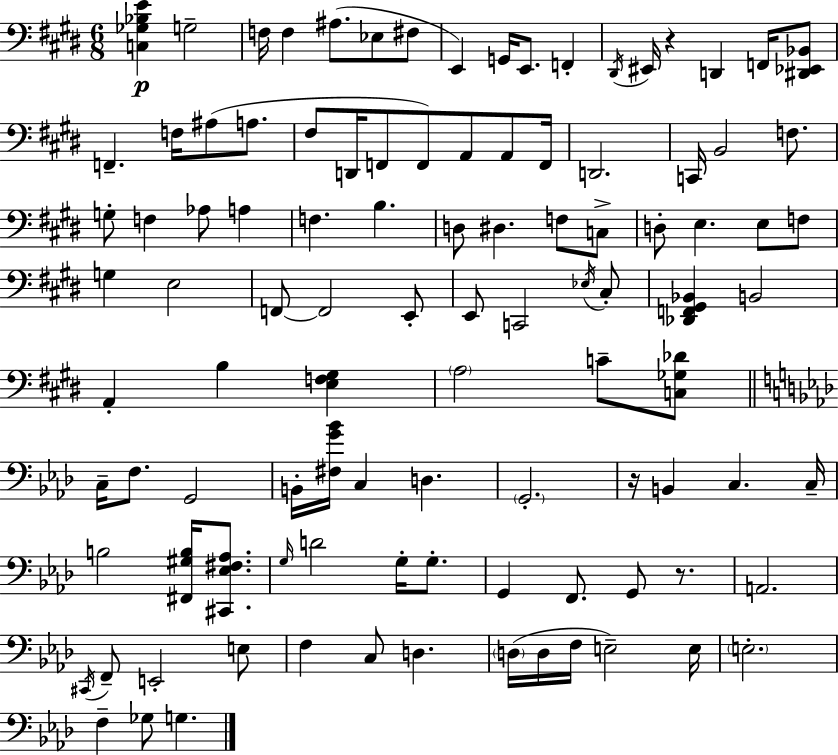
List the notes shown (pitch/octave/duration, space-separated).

[C3,Gb3,Bb3,E4]/q G3/h F3/s F3/q A#3/e. Eb3/e F#3/e E2/q G2/s E2/e. F2/q {D#2/s} E#2/s R/q D2/q F2/s [D#2,Eb2,Bb2]/e F2/q. F3/s A#3/e A3/e. F#3/e D2/s F2/e F2/e A2/e A2/e F2/s D2/h. C2/s B2/h F3/e. G3/e F3/q Ab3/e A3/q F3/q. B3/q. D3/e D#3/q. F3/e C3/e D3/e E3/q. E3/e F3/e G3/q E3/h F2/e F2/h E2/e E2/e C2/h {Eb3/s} C#3/e [Db2,F2,G#2,Bb2]/q B2/h A2/q B3/q [E3,F3,G#3]/q A3/h C4/e [C3,Gb3,Db4]/e C3/s F3/e. G2/h B2/s [F#3,G4,Bb4]/s C3/q D3/q. G2/h. R/s B2/q C3/q. C3/s B3/h [F#2,G#3,B3]/s [C#2,Eb3,F#3,Ab3]/e. {G3/s} D4/h G3/s G3/e. G2/q F2/e. G2/e R/e. A2/h. {C#2/s} F2/e E2/h E3/e F3/q C3/e D3/q. D3/s D3/s F3/s E3/h E3/s E3/h. F3/q Gb3/e G3/q.